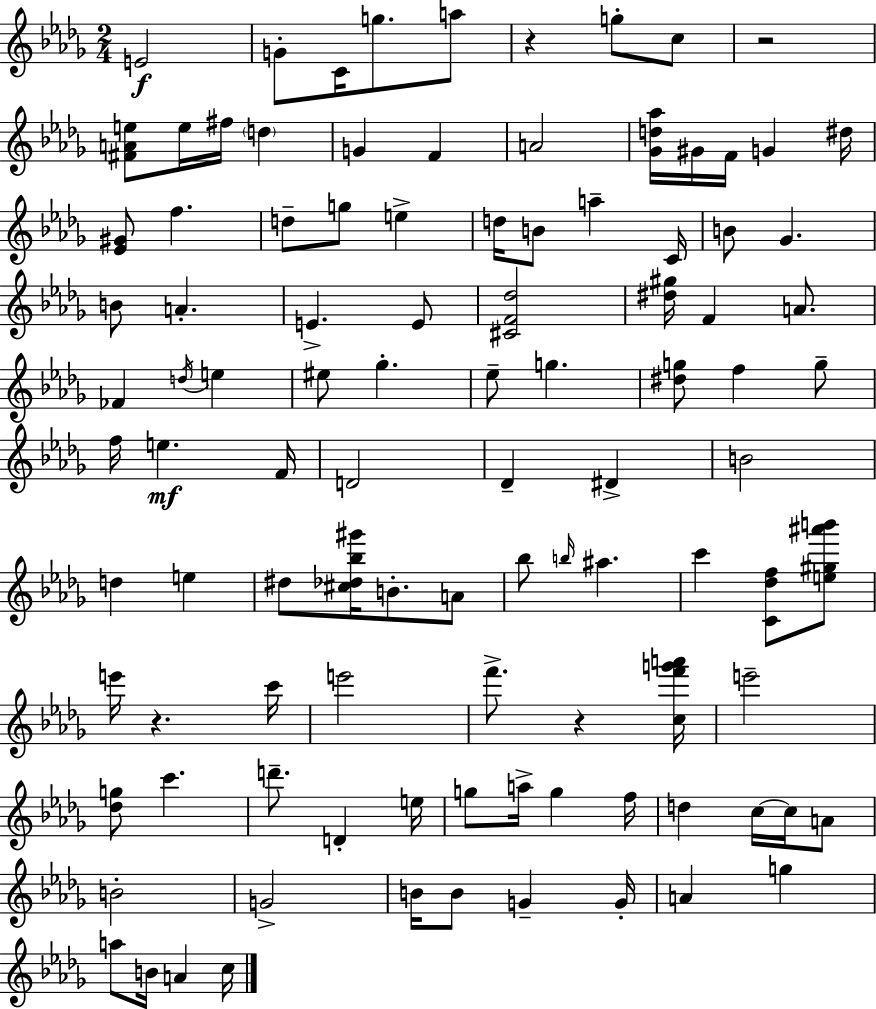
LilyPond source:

{
  \clef treble
  \numericTimeSignature
  \time 2/4
  \key bes \minor
  e'2\f | g'8-. c'16 g''8. a''8 | r4 g''8-. c''8 | r2 | \break <fis' a' e''>8 e''16 fis''16 \parenthesize d''4 | g'4 f'4 | a'2 | <ges' d'' aes''>16 gis'16 f'16 g'4 dis''16 | \break <ees' gis'>8 f''4. | d''8-- g''8 e''4-> | d''16 b'8 a''4-- c'16 | b'8 ges'4. | \break b'8 a'4.-. | e'4.-> e'8 | <cis' f' des''>2 | <dis'' gis''>16 f'4 a'8. | \break fes'4 \acciaccatura { d''16 } e''4 | eis''8 ges''4.-. | ees''8-- g''4. | <dis'' g''>8 f''4 g''8-- | \break f''16 e''4.\mf f'16 | d'2 | des'4-- dis'4-> | b'2 | \break d''4 e''4 | dis''8 <cis'' des'' bes'' gis'''>16 b'8.-. a'8 | bes''8 \grace { b''16 } ais''4. | c'''4 <c' des'' f''>8 <e'' gis'' ais''' b'''>8 | \break e'''16 r4. c'''16 | e'''2 | f'''8.-> r4 <c'' f''' g''' a'''>16 | e'''2-- | \break <des'' g''>8 c'''4. | d'''8.-- d'4-. e''16 | g''8 a''16-> g''4 f''16 | d''4 c''16~ c''16 a'8 | \break b'2-. | g'2-> | b'16 b'8 g'4-- g'16-. | a'4 g''4 | \break a''8 b'16 a'4 c''16 | \bar "|."
}